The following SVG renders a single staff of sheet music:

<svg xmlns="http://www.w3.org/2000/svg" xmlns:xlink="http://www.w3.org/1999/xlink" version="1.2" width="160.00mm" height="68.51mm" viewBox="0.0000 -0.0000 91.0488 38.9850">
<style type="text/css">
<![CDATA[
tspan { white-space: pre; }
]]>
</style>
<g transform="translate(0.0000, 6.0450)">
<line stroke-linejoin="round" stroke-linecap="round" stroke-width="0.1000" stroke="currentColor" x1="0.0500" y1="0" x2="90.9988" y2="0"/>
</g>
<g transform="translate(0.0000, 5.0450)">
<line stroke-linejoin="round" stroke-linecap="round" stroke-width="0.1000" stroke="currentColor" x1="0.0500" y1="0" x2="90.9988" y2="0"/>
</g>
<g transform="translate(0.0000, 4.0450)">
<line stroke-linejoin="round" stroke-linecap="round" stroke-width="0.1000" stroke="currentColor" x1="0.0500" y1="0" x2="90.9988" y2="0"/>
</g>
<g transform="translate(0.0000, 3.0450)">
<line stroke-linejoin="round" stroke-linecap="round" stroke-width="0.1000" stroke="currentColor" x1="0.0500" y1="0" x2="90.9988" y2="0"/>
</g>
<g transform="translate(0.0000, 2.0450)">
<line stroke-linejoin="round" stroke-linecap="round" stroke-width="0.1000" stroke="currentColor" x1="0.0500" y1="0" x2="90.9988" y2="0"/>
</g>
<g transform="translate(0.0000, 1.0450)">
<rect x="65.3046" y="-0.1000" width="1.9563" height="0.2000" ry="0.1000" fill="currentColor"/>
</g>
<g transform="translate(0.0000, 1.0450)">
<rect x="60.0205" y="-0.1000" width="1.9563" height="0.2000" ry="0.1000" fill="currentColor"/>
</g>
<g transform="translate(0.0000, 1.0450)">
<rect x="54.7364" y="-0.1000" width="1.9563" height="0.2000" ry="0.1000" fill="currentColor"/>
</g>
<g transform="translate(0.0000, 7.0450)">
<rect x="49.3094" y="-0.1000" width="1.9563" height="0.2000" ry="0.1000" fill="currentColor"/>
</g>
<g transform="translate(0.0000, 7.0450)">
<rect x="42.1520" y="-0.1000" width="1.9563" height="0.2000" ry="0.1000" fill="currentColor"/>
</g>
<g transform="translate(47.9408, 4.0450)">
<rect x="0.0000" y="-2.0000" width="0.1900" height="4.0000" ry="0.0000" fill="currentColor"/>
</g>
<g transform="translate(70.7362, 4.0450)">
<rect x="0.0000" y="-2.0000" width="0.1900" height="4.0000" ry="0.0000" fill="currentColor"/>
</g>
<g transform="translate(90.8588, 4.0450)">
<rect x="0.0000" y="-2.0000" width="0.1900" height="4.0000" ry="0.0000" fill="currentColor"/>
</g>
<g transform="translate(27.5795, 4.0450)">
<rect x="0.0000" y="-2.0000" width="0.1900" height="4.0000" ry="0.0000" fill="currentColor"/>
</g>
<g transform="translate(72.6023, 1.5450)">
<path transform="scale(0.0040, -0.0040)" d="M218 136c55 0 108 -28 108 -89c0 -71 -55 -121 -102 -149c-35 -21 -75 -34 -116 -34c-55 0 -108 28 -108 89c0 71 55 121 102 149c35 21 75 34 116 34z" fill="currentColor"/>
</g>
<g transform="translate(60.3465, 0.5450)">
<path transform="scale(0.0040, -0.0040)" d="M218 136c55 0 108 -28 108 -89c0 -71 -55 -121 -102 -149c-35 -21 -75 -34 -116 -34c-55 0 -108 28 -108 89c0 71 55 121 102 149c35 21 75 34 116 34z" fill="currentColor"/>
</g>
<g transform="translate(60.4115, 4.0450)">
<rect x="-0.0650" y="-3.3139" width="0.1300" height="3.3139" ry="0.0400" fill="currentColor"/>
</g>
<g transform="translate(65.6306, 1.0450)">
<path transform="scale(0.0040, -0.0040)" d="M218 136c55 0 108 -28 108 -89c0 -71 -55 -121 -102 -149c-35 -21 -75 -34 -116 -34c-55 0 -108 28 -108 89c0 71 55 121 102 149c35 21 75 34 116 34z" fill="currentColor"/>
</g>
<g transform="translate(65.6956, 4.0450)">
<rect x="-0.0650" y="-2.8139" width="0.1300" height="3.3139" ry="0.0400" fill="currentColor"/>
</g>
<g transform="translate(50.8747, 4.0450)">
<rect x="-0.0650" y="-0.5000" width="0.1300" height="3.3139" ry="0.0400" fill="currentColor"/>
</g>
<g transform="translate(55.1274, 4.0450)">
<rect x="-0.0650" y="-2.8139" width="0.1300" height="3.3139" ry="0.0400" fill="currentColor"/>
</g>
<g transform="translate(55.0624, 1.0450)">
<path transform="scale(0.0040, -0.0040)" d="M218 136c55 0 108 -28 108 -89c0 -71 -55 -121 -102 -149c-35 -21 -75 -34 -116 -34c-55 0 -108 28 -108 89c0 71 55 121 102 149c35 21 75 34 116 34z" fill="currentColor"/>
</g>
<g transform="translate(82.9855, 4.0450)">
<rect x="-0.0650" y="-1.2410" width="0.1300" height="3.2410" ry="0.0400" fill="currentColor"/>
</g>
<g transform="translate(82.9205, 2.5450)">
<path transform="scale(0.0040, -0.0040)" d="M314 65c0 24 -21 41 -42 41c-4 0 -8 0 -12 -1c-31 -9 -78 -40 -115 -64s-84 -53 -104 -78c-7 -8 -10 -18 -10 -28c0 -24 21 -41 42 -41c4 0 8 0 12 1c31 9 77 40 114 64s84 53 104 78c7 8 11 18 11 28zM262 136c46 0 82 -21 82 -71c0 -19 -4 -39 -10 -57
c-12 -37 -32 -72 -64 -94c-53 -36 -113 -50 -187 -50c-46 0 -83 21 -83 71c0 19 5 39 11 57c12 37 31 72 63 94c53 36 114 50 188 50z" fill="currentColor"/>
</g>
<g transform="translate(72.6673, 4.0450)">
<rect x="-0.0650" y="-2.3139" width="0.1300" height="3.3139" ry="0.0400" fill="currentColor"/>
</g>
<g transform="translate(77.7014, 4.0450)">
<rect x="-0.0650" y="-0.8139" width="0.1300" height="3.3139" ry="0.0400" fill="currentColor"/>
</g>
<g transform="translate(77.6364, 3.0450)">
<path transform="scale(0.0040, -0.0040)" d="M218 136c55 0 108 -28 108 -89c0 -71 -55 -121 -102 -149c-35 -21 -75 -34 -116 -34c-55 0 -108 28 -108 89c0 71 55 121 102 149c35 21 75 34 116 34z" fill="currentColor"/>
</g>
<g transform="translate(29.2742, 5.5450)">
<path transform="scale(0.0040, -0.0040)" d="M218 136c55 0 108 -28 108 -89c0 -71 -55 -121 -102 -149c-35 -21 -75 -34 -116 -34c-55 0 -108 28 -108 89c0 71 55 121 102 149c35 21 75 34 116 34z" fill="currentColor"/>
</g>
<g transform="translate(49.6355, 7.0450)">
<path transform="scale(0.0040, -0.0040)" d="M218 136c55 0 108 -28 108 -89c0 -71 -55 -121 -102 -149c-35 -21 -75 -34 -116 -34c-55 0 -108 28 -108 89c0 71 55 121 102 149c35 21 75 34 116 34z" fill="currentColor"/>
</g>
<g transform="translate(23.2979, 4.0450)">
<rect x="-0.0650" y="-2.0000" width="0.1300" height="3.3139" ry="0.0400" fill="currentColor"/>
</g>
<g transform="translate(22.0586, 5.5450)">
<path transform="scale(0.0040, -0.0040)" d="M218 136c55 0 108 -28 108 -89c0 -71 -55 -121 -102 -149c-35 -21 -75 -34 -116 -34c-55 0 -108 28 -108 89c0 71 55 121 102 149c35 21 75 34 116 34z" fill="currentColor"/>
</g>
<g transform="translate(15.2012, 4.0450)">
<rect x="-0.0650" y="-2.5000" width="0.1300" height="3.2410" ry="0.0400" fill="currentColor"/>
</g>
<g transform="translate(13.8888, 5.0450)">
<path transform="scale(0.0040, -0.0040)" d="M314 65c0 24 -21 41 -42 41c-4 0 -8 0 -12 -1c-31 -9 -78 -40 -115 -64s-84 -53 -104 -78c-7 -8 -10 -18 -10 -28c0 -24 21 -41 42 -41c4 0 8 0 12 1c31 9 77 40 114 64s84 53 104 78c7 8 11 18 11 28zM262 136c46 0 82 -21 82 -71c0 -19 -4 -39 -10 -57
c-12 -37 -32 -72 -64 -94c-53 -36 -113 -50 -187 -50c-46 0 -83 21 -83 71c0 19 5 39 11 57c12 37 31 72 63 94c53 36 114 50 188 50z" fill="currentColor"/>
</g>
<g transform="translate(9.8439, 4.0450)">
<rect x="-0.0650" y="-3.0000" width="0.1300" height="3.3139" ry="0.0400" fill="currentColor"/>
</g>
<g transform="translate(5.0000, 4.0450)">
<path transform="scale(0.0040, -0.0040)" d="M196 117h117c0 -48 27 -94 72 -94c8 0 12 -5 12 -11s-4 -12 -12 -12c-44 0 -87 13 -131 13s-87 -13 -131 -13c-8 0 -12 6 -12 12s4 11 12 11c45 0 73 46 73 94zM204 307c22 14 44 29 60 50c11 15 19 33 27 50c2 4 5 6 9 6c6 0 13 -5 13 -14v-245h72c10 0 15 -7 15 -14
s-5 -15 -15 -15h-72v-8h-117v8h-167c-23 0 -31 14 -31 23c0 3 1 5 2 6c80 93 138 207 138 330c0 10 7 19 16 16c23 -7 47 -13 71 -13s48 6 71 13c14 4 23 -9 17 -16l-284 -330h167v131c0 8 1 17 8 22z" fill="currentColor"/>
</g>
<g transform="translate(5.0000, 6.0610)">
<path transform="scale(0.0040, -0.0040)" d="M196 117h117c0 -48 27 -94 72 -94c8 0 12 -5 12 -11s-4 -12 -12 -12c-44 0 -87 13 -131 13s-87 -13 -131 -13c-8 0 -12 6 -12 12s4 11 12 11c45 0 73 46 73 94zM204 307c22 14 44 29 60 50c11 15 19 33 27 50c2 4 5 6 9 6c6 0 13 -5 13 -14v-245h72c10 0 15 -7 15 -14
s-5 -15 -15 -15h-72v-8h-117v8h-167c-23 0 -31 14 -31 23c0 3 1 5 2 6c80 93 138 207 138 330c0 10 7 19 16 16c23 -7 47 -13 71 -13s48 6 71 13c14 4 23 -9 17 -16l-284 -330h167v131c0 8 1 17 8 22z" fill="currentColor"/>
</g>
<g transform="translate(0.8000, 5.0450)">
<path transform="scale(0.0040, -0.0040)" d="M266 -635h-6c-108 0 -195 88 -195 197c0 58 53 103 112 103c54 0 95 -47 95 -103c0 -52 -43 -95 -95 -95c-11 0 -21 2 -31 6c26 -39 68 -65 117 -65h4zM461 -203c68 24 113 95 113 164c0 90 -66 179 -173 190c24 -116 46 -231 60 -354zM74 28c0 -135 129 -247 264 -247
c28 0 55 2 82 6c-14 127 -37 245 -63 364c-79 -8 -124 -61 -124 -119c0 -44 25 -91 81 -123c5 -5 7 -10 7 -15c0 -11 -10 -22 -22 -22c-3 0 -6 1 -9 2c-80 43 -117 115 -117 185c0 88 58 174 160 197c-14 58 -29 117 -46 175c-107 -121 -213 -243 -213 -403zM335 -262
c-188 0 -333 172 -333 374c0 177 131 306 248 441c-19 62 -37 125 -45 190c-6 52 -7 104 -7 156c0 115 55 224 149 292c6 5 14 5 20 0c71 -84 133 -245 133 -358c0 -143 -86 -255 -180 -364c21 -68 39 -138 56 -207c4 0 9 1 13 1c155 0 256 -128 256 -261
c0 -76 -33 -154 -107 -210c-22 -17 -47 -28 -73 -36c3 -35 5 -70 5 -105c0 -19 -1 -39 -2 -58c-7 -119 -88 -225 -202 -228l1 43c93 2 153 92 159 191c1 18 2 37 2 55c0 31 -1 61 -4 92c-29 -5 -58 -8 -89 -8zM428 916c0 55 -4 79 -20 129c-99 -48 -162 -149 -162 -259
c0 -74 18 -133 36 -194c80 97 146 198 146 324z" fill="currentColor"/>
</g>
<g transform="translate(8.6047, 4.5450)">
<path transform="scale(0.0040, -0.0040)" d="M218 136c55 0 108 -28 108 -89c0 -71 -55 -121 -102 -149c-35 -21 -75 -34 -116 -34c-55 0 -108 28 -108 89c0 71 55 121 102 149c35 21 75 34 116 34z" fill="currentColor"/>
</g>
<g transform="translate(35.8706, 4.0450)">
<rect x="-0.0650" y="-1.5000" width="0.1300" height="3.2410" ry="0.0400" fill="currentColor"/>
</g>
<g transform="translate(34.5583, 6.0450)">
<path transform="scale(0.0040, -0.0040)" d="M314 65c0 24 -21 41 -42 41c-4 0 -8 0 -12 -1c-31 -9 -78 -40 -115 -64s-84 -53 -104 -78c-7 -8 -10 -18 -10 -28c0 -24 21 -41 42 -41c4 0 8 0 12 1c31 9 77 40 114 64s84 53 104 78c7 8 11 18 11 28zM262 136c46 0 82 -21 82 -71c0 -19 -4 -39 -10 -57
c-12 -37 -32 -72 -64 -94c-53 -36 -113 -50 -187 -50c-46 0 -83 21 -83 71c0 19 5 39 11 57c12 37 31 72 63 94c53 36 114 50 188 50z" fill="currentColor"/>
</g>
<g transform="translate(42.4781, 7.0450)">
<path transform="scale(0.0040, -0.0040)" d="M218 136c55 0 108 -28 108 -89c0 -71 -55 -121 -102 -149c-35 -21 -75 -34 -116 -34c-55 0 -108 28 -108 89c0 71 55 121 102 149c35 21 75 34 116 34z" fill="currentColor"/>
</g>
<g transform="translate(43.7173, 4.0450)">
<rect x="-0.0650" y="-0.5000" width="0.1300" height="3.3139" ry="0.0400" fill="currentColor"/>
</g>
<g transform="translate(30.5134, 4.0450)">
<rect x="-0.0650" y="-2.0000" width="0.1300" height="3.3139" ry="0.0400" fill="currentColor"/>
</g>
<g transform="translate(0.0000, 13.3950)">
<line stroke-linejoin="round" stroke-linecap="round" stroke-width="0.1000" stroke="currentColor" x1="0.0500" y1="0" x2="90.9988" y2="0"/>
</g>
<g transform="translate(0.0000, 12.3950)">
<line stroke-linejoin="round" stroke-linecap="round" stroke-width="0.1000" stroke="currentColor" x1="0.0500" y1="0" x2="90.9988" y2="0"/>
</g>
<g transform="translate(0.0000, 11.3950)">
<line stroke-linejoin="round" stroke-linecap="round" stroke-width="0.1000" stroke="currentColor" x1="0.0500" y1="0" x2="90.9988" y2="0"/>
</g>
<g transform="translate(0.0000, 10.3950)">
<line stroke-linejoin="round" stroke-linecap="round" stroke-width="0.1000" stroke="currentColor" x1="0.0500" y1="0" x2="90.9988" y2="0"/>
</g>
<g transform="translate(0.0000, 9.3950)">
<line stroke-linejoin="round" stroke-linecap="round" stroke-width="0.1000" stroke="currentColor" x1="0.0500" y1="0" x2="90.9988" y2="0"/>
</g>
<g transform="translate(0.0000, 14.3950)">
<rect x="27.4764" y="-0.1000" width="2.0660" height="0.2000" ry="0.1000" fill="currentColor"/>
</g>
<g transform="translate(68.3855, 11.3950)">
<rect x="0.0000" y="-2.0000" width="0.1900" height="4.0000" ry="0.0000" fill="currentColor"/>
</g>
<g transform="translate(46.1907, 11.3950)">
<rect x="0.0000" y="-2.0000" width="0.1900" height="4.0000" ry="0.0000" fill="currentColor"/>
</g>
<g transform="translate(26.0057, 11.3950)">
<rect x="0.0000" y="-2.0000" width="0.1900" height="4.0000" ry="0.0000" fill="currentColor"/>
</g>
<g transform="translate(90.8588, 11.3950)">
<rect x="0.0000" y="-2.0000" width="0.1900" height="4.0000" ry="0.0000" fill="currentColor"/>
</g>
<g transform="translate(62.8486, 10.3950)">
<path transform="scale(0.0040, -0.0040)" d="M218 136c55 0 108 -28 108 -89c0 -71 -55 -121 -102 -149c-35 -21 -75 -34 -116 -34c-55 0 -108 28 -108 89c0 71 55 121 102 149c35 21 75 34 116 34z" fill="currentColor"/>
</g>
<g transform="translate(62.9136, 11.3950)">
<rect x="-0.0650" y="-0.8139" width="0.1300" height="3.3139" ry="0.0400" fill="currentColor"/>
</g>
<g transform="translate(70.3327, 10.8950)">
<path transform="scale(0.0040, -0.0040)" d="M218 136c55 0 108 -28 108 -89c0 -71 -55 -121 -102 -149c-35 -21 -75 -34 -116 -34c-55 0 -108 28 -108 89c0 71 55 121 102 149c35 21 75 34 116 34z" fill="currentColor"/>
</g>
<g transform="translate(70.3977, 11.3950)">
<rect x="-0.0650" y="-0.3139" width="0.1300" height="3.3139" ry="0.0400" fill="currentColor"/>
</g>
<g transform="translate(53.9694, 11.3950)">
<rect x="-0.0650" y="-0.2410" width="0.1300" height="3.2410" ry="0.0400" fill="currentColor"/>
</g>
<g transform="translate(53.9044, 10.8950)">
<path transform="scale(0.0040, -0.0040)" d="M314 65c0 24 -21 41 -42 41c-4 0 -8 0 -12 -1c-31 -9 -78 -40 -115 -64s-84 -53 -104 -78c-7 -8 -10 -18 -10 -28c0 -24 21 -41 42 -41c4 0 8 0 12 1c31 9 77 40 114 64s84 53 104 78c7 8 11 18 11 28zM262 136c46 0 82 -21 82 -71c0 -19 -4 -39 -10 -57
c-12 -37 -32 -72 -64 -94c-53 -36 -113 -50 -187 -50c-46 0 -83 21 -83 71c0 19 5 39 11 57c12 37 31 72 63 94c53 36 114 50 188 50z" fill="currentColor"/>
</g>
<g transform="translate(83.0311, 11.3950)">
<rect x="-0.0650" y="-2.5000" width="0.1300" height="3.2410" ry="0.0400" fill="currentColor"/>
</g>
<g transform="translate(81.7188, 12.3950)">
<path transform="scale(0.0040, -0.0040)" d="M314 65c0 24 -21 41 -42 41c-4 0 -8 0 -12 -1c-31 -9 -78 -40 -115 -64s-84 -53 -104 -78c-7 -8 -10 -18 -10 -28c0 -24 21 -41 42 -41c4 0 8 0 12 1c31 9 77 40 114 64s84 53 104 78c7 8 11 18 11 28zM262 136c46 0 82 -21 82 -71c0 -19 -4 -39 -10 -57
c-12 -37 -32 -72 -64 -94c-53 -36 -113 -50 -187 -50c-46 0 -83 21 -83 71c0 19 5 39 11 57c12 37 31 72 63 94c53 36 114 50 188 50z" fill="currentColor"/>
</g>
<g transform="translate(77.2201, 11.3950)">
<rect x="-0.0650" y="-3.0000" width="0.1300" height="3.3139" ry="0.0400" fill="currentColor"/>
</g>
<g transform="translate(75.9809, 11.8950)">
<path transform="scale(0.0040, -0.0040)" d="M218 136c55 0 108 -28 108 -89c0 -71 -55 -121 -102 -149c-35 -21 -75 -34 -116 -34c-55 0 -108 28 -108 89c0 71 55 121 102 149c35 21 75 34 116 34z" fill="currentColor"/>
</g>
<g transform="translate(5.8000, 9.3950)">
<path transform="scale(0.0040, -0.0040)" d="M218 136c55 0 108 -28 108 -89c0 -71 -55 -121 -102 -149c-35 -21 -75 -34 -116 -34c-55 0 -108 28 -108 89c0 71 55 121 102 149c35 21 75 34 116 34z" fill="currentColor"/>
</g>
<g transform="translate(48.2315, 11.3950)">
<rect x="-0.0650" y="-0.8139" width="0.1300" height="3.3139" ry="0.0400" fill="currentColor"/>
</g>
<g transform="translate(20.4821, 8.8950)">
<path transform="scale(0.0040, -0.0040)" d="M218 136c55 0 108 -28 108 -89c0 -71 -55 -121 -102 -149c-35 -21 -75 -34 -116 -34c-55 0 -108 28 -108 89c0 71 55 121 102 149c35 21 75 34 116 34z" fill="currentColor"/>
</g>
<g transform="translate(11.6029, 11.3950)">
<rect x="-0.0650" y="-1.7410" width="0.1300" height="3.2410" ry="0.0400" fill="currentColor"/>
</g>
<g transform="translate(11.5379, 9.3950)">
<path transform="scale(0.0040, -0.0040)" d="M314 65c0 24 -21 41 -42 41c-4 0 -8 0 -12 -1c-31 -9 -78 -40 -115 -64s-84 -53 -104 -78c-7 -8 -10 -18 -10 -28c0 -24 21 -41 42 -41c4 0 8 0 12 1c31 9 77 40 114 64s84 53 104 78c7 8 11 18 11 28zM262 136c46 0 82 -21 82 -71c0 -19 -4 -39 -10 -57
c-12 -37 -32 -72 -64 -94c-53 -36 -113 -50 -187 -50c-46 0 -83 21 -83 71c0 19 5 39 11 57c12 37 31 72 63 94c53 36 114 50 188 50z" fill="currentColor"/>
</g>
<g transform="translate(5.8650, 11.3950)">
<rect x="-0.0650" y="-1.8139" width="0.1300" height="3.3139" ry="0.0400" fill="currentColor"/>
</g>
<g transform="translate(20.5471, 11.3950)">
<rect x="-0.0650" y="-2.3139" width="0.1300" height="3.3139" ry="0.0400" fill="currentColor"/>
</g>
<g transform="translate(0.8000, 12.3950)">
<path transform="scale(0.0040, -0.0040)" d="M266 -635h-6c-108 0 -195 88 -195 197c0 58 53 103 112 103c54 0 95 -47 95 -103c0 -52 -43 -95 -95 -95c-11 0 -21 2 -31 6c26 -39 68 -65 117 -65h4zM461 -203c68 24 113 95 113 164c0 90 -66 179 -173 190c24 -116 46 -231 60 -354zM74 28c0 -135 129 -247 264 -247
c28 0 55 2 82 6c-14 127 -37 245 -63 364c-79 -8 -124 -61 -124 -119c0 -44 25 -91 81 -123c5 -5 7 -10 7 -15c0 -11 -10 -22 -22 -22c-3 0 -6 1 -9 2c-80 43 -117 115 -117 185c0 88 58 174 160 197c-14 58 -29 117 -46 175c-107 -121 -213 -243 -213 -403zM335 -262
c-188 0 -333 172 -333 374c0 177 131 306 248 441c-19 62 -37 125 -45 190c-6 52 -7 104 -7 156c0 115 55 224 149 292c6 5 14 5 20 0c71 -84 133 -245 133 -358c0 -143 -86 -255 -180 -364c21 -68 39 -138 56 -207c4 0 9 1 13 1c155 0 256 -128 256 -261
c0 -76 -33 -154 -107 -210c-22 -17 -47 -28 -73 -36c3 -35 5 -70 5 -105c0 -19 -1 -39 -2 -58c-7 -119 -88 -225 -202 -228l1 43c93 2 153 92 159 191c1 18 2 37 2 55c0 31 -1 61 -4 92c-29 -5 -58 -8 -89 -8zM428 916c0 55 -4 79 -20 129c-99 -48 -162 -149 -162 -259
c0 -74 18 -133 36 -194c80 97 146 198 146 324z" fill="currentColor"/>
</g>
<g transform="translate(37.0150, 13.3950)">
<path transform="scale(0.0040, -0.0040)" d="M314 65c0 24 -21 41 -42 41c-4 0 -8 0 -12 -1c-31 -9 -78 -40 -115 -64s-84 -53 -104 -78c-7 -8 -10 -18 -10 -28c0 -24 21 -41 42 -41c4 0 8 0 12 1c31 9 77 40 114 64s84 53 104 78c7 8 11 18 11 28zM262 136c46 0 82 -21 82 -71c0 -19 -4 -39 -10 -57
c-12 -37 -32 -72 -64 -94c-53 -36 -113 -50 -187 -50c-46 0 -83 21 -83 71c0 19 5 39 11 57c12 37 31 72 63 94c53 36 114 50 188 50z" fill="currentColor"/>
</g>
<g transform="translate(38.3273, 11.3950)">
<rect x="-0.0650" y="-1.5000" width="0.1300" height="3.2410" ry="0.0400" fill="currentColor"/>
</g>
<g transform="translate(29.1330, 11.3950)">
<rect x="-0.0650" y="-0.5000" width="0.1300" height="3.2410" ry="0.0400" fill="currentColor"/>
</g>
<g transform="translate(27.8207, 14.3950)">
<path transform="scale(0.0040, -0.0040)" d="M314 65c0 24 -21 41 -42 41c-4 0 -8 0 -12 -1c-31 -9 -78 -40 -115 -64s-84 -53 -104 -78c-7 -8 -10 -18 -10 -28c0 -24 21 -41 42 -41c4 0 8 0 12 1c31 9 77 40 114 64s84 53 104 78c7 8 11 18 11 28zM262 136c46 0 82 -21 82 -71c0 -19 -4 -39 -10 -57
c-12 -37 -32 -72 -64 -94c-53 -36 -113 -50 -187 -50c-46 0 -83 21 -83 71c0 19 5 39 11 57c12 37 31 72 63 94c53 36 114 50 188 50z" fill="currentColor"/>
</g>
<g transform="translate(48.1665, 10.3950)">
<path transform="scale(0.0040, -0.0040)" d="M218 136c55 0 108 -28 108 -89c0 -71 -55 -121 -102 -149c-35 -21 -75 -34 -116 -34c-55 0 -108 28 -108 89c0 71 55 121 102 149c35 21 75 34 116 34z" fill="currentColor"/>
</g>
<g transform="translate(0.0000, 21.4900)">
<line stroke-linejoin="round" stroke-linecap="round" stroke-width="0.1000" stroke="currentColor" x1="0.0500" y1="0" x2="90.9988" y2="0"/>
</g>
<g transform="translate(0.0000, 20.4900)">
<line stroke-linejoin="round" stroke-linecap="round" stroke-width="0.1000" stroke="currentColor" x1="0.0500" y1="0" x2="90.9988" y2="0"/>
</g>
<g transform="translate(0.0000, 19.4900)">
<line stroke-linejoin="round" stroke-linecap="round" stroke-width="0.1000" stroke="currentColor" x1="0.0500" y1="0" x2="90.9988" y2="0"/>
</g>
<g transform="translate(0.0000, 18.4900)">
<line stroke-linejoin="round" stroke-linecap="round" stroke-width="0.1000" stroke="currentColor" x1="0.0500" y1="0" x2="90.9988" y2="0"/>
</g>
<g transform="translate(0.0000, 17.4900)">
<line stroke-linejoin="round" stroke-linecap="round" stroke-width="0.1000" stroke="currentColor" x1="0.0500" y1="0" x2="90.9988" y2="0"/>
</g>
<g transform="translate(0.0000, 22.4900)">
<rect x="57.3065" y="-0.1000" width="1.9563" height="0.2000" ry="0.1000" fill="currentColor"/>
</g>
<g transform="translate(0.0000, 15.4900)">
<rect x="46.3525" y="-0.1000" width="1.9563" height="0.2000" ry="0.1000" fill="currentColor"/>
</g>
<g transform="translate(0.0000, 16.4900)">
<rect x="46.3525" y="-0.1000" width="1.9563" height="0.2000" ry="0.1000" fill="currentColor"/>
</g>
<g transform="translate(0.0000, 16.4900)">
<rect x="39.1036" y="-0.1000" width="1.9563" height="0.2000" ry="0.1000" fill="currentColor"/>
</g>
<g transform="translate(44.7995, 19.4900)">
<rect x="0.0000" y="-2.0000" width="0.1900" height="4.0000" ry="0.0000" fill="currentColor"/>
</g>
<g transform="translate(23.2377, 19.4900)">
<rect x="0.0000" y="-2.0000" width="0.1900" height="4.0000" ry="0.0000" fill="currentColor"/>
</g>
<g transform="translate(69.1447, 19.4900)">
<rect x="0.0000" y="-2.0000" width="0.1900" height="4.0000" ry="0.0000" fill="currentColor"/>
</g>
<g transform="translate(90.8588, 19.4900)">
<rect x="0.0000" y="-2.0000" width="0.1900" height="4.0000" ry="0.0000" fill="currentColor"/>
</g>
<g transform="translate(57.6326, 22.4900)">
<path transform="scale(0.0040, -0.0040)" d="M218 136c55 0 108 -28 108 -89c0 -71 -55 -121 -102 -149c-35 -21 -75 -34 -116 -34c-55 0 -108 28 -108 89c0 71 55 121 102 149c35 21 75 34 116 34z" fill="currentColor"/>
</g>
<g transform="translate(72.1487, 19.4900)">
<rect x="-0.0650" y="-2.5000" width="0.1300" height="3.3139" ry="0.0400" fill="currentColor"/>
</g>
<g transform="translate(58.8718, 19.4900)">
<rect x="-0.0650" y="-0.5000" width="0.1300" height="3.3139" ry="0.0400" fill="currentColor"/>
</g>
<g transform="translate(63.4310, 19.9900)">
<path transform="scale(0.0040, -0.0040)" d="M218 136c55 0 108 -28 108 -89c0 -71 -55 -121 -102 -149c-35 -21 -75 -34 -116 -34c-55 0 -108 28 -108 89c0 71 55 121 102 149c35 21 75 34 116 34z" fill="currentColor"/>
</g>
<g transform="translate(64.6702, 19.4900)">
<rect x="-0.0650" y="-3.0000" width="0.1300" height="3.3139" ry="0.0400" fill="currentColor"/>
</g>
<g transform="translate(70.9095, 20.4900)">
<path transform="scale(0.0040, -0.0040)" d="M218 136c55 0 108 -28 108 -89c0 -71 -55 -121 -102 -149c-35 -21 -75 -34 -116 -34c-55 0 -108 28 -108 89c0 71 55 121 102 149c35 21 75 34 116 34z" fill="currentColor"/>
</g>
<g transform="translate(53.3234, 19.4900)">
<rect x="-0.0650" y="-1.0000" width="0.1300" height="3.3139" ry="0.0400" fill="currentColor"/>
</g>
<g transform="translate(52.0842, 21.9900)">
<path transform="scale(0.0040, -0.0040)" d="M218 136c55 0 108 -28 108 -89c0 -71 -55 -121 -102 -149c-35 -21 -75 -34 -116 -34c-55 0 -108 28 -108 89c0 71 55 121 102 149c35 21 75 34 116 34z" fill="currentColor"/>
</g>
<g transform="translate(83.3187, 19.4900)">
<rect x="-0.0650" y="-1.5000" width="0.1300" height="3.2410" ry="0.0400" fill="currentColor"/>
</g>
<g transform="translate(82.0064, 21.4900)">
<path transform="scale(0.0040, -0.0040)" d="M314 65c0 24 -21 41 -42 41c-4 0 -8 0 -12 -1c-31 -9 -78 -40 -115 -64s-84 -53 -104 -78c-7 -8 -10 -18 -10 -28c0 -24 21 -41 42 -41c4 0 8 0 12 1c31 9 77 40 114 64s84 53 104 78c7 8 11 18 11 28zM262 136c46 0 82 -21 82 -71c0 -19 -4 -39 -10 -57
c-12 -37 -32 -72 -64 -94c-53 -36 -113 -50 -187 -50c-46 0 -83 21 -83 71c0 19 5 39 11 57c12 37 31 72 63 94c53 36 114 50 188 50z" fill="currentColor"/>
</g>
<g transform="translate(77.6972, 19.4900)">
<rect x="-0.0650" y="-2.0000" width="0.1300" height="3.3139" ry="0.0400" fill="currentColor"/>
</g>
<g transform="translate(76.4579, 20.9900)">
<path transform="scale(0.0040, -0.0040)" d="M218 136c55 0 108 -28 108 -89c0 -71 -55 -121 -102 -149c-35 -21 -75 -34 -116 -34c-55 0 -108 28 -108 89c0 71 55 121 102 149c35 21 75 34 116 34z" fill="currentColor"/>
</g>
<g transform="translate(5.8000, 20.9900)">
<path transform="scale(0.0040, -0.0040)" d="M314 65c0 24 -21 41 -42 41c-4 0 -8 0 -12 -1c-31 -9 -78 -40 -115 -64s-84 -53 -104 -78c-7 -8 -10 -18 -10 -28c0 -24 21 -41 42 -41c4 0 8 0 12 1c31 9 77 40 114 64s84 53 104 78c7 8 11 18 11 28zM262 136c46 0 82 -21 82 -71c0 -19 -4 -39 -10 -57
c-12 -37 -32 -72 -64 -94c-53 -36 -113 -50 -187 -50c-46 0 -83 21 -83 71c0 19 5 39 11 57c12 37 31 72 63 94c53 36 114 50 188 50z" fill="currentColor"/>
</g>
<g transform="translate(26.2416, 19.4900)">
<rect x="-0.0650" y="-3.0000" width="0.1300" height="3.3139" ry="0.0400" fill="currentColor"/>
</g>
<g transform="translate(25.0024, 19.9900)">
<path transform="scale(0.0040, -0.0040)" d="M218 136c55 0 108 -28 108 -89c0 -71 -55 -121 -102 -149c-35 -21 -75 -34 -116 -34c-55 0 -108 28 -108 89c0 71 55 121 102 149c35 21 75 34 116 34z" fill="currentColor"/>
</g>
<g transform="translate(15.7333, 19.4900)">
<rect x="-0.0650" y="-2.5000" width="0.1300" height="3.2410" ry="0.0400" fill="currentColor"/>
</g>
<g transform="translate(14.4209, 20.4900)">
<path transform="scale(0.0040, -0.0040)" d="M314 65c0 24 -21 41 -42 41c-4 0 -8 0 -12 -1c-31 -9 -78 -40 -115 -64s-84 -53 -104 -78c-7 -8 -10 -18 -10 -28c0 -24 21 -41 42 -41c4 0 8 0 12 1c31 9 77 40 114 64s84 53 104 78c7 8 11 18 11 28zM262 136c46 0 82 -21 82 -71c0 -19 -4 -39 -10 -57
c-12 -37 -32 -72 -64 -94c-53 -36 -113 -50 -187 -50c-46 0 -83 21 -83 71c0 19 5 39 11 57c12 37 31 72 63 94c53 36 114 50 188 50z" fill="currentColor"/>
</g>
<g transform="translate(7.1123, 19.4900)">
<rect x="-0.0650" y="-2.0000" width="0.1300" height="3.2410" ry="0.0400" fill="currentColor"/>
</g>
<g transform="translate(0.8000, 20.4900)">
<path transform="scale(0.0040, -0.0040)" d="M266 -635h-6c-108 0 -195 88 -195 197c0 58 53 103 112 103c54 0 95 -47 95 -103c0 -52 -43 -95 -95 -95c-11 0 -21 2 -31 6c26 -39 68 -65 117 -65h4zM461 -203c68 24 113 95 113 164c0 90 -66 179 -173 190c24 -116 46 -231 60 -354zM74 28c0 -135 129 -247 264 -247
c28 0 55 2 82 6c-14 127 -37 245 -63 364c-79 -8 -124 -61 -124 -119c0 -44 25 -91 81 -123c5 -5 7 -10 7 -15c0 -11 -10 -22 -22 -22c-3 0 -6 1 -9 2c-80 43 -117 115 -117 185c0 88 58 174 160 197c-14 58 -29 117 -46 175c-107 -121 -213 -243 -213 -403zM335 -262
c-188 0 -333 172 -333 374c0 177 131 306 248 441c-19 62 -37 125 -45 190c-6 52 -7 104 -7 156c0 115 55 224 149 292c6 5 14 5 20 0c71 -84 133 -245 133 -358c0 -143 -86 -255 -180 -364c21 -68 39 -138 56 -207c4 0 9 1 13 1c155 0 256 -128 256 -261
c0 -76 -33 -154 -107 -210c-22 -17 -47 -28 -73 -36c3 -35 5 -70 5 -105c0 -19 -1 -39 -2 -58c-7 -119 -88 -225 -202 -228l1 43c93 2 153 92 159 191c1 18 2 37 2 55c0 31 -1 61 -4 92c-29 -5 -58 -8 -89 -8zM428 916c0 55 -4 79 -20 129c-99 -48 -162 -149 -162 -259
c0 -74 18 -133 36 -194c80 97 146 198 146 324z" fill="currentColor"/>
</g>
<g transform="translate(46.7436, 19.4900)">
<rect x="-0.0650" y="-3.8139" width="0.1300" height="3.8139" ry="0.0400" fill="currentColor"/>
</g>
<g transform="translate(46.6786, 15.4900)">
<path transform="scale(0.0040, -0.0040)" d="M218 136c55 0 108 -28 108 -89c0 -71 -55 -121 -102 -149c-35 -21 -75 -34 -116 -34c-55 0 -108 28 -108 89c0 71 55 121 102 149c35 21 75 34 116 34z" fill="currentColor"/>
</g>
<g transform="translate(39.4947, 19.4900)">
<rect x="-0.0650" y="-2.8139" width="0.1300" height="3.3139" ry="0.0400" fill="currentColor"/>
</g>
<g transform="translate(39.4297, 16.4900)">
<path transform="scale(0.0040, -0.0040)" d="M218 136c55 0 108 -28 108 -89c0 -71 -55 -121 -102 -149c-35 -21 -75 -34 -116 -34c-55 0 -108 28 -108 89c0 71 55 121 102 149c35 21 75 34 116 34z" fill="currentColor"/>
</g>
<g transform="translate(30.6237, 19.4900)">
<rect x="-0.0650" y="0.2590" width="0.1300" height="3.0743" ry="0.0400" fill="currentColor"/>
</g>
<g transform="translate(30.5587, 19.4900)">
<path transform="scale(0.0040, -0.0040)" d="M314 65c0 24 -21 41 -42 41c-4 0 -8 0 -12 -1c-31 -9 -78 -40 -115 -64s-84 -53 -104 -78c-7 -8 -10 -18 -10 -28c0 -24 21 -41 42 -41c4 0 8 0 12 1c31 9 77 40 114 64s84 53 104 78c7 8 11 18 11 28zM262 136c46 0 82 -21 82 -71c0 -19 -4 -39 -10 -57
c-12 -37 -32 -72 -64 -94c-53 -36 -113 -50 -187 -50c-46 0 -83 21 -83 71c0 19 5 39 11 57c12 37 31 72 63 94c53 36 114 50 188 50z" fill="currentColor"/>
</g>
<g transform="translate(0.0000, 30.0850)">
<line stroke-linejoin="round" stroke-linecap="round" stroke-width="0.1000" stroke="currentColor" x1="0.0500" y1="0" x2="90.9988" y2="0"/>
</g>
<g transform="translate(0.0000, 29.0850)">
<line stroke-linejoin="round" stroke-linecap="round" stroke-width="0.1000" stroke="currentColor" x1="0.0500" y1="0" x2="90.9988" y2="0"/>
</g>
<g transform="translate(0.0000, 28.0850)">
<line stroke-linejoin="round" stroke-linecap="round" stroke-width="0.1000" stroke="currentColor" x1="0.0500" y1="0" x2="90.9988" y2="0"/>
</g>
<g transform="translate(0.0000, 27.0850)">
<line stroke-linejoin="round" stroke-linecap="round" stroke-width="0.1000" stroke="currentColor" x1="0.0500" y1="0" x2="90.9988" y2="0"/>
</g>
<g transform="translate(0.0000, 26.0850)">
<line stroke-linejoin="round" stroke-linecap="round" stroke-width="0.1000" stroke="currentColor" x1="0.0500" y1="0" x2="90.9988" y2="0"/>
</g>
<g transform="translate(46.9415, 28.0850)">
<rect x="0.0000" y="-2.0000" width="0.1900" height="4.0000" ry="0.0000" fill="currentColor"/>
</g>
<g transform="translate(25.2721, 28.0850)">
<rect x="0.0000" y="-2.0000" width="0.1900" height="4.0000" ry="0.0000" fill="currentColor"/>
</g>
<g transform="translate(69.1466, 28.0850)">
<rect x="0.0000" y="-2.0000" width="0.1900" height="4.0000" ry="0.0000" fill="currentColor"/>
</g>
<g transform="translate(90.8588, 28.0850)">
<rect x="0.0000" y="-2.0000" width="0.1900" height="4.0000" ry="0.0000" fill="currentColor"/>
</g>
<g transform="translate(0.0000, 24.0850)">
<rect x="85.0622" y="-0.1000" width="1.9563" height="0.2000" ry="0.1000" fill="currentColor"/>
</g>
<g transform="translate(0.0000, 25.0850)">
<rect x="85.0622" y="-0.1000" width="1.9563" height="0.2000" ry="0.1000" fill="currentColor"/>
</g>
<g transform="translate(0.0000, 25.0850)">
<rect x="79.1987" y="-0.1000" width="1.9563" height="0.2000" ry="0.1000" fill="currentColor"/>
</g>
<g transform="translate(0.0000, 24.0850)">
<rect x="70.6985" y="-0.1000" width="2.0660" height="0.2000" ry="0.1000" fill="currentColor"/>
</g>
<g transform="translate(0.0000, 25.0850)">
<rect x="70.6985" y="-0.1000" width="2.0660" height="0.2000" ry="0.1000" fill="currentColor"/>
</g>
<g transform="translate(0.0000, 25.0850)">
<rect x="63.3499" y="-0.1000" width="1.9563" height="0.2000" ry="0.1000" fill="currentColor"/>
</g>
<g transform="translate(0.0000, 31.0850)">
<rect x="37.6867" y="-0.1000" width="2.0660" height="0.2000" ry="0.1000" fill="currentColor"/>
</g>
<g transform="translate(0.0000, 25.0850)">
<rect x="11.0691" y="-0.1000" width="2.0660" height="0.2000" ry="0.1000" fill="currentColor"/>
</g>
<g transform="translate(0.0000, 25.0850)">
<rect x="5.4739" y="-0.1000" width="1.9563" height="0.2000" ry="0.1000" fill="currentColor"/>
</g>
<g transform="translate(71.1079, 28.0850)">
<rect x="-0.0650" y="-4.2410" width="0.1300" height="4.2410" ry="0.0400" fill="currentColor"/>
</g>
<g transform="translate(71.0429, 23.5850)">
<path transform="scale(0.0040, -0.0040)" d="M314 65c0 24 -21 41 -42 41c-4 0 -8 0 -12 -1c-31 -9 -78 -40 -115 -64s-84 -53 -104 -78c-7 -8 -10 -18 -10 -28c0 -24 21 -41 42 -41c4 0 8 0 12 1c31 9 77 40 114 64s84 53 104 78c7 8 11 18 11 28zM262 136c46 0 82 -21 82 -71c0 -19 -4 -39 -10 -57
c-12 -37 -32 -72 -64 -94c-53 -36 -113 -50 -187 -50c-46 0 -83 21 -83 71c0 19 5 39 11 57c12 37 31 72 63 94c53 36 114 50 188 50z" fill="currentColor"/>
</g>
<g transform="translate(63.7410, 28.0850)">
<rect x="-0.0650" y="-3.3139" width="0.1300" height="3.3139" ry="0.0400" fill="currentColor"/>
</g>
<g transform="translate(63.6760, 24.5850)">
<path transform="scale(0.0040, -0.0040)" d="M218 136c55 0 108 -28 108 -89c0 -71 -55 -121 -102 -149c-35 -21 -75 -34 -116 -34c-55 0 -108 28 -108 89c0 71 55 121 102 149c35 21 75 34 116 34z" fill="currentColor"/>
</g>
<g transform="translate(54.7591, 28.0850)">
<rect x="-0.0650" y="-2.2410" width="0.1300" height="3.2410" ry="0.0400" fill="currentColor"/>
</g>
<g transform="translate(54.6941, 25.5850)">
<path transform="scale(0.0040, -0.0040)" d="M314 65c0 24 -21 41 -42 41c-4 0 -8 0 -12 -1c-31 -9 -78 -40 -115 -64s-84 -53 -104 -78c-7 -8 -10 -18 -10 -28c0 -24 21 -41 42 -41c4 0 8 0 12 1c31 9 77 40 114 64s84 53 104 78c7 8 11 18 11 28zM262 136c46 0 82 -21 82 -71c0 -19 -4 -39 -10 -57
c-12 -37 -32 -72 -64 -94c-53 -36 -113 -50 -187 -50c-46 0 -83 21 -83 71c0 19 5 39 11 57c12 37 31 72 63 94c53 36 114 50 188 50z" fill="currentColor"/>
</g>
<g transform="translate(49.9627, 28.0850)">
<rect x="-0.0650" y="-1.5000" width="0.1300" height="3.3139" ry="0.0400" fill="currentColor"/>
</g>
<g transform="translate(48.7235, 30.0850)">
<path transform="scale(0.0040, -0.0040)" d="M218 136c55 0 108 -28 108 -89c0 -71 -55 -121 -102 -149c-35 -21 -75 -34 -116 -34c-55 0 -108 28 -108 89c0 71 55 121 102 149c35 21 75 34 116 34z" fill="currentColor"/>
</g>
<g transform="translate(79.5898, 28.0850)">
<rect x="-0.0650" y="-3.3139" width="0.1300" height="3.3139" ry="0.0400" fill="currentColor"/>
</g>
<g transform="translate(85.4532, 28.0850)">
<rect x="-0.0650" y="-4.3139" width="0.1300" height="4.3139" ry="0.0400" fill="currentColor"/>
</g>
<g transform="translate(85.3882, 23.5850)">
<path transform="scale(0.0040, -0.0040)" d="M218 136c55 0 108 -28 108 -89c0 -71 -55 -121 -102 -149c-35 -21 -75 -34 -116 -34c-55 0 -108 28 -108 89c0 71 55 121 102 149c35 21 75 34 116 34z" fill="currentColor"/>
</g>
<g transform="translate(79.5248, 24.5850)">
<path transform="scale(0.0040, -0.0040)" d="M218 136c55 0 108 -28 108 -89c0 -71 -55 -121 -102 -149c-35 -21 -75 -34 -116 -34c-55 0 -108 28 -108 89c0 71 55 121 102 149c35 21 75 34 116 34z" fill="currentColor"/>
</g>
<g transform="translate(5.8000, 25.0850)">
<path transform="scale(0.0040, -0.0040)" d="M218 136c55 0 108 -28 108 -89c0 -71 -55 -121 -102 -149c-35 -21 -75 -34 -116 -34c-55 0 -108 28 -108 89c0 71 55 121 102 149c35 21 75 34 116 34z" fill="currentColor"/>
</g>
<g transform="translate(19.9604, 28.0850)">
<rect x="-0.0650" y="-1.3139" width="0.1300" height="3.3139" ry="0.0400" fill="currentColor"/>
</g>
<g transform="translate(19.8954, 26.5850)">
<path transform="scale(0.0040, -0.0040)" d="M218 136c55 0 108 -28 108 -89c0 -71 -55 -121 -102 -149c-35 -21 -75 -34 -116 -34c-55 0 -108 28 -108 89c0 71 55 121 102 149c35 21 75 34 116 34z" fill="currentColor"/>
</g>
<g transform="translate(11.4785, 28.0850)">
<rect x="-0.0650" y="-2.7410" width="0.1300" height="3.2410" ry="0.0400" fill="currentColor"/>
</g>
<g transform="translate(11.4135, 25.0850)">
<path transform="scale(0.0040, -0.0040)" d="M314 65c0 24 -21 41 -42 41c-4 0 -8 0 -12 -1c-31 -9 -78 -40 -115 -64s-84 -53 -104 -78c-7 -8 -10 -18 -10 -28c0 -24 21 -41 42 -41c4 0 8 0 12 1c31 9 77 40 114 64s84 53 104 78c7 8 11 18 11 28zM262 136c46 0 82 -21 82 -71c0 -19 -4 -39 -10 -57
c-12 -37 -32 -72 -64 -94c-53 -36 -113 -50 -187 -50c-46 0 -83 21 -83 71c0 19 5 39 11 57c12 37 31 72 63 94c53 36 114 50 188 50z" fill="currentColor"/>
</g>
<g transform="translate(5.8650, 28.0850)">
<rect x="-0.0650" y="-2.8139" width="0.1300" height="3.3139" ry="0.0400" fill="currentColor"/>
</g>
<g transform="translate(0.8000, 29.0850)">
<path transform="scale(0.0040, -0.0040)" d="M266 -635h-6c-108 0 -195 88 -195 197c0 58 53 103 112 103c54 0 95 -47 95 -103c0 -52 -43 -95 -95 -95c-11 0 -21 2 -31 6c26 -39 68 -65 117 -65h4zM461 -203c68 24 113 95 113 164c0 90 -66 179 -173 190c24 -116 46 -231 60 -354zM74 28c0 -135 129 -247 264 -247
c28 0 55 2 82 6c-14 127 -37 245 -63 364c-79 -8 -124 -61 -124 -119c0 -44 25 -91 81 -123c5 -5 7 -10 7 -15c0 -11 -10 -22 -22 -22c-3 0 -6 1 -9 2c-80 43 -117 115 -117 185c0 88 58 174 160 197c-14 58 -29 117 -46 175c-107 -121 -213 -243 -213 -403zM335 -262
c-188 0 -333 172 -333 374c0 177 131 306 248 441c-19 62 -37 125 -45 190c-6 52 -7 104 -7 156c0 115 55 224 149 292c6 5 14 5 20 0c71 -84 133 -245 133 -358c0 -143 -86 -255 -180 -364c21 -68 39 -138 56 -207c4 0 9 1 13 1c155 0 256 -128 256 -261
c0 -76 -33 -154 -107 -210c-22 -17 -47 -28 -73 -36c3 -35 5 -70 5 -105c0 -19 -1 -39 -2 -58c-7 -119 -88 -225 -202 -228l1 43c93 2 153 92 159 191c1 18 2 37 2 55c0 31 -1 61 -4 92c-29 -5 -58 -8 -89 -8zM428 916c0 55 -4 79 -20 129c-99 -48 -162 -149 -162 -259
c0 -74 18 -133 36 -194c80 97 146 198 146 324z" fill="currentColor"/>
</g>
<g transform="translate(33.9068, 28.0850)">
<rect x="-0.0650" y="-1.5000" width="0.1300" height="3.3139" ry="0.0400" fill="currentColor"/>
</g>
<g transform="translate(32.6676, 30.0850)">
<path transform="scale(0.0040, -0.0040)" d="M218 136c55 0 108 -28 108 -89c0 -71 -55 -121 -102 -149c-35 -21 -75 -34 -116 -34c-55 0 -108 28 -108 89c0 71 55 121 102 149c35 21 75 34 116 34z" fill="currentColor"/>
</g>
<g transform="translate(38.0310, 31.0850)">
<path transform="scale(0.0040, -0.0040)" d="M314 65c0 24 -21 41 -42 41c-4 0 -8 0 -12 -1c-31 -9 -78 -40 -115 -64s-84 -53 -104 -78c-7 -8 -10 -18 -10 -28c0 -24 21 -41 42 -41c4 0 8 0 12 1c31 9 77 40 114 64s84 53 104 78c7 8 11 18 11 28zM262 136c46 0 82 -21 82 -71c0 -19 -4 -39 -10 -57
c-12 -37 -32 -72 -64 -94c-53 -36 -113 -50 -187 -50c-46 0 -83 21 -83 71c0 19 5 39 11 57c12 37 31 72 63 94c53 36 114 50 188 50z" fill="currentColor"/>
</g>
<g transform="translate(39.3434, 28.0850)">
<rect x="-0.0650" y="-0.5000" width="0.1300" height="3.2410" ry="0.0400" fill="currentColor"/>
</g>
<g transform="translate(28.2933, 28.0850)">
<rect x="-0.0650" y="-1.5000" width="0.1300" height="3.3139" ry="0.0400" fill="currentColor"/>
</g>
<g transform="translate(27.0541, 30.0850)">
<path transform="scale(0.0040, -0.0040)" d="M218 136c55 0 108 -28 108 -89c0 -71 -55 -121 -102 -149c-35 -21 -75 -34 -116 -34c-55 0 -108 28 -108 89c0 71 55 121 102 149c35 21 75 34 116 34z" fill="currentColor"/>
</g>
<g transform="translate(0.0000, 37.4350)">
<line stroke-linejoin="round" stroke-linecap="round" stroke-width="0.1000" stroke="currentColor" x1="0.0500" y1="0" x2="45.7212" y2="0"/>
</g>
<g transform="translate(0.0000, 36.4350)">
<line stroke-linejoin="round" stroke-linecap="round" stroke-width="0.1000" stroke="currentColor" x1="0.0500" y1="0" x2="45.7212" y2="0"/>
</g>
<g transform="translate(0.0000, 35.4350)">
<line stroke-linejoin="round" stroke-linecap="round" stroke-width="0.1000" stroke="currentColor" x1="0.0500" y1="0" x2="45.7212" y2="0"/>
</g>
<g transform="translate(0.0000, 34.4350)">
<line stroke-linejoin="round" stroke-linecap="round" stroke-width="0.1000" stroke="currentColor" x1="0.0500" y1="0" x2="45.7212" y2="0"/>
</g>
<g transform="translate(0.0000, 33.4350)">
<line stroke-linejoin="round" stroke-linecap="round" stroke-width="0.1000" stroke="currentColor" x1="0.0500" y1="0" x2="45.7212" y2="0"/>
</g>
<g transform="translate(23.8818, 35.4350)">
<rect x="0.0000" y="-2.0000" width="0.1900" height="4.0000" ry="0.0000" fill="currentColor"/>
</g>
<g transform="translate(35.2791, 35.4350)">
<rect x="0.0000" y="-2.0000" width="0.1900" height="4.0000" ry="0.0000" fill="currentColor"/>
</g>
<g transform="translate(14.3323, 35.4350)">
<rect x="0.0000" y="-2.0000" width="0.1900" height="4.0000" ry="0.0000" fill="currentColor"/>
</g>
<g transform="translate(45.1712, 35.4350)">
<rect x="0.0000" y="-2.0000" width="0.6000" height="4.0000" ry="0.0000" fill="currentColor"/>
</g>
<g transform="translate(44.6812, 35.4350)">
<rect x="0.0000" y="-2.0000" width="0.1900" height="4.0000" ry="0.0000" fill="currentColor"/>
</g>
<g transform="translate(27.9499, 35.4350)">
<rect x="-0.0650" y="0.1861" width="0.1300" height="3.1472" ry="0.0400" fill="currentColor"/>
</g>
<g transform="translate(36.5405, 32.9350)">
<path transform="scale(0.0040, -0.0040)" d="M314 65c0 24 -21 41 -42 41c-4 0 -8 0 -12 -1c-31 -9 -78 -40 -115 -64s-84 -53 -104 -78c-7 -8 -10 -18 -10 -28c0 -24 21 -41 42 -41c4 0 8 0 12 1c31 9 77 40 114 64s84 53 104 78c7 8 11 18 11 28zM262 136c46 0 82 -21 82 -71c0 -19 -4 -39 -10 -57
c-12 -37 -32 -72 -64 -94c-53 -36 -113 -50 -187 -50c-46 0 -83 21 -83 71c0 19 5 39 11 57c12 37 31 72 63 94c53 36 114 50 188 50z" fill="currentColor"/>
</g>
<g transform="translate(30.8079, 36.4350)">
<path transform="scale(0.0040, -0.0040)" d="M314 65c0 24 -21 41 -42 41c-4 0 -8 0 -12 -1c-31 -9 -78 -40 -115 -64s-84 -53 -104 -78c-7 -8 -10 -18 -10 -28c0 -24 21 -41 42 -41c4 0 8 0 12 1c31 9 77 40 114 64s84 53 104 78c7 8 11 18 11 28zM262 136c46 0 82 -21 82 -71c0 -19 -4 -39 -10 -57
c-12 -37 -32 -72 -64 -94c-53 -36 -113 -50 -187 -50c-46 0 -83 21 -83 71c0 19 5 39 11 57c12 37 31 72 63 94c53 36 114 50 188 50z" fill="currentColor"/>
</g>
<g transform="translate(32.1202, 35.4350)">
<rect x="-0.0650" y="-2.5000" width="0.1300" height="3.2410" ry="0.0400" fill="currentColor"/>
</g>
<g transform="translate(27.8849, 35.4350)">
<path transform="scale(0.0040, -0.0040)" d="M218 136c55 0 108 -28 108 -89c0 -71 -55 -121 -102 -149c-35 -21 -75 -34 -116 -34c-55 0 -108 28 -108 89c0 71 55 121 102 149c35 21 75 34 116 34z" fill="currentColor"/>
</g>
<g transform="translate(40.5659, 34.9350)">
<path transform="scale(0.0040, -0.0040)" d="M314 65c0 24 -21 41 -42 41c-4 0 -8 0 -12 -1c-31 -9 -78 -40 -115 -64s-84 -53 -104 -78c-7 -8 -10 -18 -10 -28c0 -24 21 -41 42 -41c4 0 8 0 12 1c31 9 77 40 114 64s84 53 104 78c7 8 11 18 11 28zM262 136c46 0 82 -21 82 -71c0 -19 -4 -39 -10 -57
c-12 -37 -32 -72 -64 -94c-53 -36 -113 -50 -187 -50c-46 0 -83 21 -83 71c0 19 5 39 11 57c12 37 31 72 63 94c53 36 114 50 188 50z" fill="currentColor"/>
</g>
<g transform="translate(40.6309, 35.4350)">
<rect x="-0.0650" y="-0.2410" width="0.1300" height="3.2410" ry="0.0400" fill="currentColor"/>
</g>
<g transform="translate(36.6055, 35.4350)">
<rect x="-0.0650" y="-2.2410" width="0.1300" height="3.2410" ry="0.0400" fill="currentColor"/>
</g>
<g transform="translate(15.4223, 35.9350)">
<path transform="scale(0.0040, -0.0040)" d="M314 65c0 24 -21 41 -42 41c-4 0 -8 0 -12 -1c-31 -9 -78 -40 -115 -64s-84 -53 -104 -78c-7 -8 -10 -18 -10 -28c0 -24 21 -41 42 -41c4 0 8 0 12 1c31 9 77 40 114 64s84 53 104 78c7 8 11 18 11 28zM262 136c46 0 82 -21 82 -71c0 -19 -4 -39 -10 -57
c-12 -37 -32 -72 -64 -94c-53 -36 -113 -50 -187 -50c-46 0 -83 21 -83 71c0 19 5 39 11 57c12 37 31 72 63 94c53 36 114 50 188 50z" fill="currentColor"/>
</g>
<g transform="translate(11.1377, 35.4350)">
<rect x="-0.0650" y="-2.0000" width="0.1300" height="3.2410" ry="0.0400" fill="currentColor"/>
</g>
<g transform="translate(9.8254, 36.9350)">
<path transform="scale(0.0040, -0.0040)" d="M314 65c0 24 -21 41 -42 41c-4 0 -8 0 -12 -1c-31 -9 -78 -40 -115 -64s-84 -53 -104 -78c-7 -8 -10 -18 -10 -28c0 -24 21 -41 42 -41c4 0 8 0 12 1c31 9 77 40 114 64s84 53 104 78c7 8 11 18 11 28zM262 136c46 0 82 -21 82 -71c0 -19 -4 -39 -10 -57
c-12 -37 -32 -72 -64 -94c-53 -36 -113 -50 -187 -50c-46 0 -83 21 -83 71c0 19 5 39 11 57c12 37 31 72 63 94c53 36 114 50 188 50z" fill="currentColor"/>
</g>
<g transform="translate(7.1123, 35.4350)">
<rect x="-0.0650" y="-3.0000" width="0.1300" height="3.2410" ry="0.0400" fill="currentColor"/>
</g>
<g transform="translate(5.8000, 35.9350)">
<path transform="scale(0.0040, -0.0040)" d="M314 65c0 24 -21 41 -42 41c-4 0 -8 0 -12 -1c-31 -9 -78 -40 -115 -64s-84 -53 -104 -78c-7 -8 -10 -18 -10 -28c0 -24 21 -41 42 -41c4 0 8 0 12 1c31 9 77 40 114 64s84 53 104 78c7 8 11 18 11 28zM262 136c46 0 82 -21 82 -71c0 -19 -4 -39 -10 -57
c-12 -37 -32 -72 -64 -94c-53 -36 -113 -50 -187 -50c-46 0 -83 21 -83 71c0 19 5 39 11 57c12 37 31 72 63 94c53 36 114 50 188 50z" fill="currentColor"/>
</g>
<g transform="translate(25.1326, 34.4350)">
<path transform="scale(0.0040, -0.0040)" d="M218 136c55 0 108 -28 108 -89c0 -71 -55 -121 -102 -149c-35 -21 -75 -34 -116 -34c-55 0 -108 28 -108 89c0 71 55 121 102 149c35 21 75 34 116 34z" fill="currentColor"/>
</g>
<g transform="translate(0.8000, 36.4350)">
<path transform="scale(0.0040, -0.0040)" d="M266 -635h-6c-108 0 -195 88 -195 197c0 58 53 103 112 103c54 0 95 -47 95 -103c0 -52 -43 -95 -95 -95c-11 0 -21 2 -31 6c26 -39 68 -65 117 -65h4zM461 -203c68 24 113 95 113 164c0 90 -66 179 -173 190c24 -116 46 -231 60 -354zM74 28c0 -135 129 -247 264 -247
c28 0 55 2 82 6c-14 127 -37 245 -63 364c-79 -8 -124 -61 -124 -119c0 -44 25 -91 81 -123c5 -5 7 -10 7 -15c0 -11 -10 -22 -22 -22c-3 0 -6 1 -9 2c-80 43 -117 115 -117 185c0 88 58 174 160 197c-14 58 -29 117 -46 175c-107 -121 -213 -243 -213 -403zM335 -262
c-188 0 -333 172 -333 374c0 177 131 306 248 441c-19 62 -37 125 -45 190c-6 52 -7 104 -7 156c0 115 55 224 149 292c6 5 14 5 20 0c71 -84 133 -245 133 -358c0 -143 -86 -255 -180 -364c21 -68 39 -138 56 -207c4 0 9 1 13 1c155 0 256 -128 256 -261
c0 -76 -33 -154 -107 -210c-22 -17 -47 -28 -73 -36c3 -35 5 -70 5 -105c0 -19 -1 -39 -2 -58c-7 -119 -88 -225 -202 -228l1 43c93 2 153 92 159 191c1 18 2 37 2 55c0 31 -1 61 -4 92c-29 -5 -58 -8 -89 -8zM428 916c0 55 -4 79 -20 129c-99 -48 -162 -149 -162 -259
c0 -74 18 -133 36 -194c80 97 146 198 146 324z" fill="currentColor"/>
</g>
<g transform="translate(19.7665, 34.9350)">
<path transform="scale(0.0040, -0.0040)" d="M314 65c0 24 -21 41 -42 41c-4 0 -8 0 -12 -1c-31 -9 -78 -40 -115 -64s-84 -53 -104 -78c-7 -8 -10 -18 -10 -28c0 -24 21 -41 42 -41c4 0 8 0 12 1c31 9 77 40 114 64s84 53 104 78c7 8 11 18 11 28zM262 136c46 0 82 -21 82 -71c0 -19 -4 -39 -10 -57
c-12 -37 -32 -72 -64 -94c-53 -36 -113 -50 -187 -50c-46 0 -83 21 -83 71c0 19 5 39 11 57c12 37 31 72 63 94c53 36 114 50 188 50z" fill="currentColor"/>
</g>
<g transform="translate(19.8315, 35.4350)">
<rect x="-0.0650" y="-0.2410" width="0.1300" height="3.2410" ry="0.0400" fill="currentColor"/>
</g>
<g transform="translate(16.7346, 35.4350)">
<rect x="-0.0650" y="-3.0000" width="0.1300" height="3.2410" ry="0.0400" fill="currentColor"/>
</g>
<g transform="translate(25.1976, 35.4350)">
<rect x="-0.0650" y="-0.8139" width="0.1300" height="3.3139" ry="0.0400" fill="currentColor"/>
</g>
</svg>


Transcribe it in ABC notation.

X:1
T:
M:4/4
L:1/8
K:C
A2 G4 F2 | F2 E4 C2 | C2 a2 b2 a2 | g2 d2 e4 |
f2 f4 g2 | C4 E4 | d2 c4 d2 | c2 A2 G4 |
F4 G4 | A2 B4 a2 | c'2 D2 C2 A2 | G2 F2 E4 |
a2 a4 e2 | E2 E2 C4 | E2 g4 b2 | d'4 b2 d'2 |
A4 F4 | A4 c4 | d2 B2 G4 | g4 c4 |]